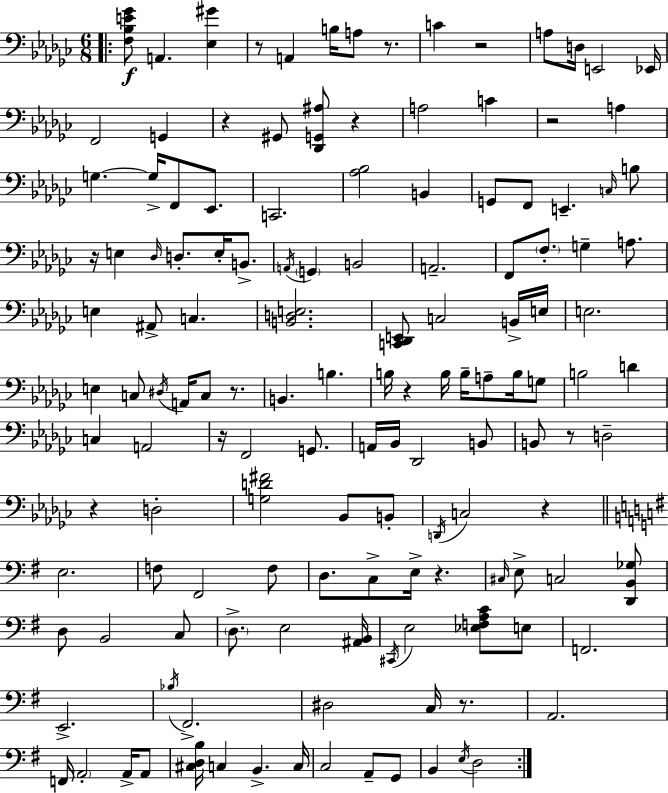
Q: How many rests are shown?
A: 15